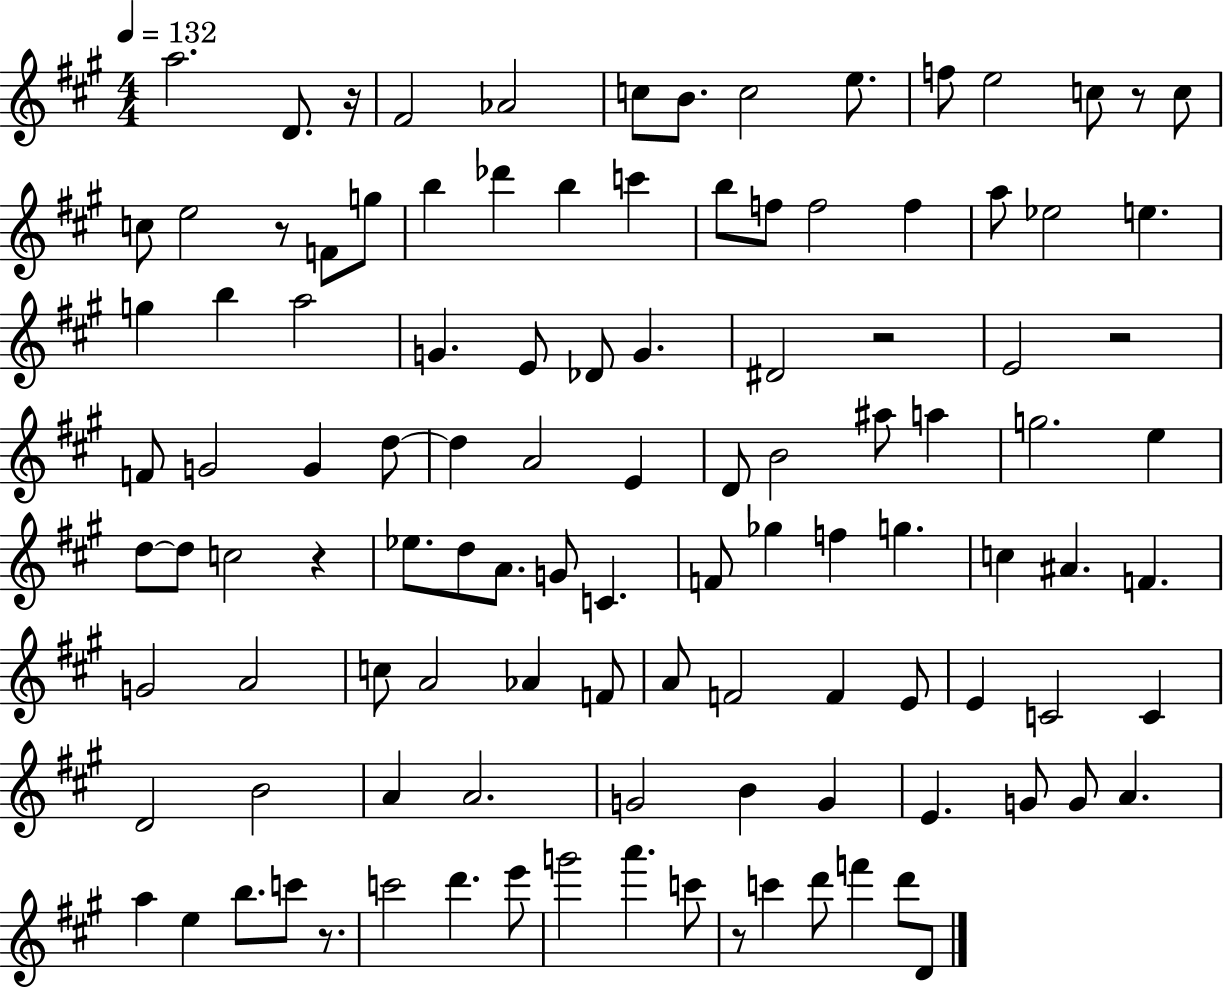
{
  \clef treble
  \numericTimeSignature
  \time 4/4
  \key a \major
  \tempo 4 = 132
  a''2. d'8. r16 | fis'2 aes'2 | c''8 b'8. c''2 e''8. | f''8 e''2 c''8 r8 c''8 | \break c''8 e''2 r8 f'8 g''8 | b''4 des'''4 b''4 c'''4 | b''8 f''8 f''2 f''4 | a''8 ees''2 e''4. | \break g''4 b''4 a''2 | g'4. e'8 des'8 g'4. | dis'2 r2 | e'2 r2 | \break f'8 g'2 g'4 d''8~ | d''4 a'2 e'4 | d'8 b'2 ais''8 a''4 | g''2. e''4 | \break d''8~ d''8 c''2 r4 | ees''8. d''8 a'8. g'8 c'4. | f'8 ges''4 f''4 g''4. | c''4 ais'4. f'4. | \break g'2 a'2 | c''8 a'2 aes'4 f'8 | a'8 f'2 f'4 e'8 | e'4 c'2 c'4 | \break d'2 b'2 | a'4 a'2. | g'2 b'4 g'4 | e'4. g'8 g'8 a'4. | \break a''4 e''4 b''8. c'''8 r8. | c'''2 d'''4. e'''8 | g'''2 a'''4. c'''8 | r8 c'''4 d'''8 f'''4 d'''8 d'8 | \break \bar "|."
}